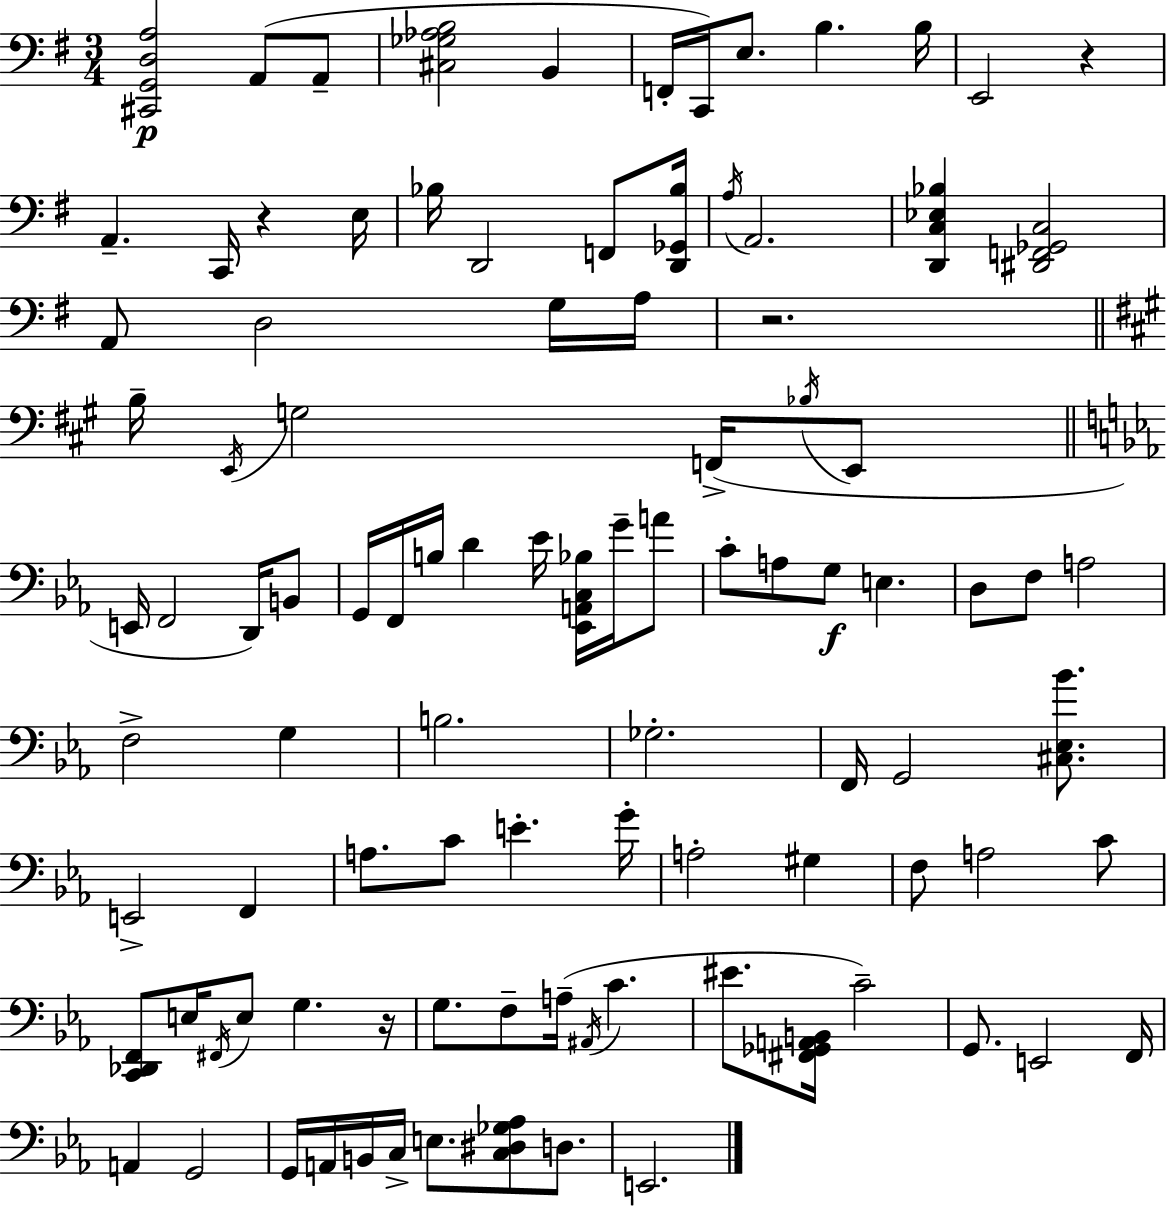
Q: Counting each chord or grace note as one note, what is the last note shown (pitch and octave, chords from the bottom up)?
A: E2